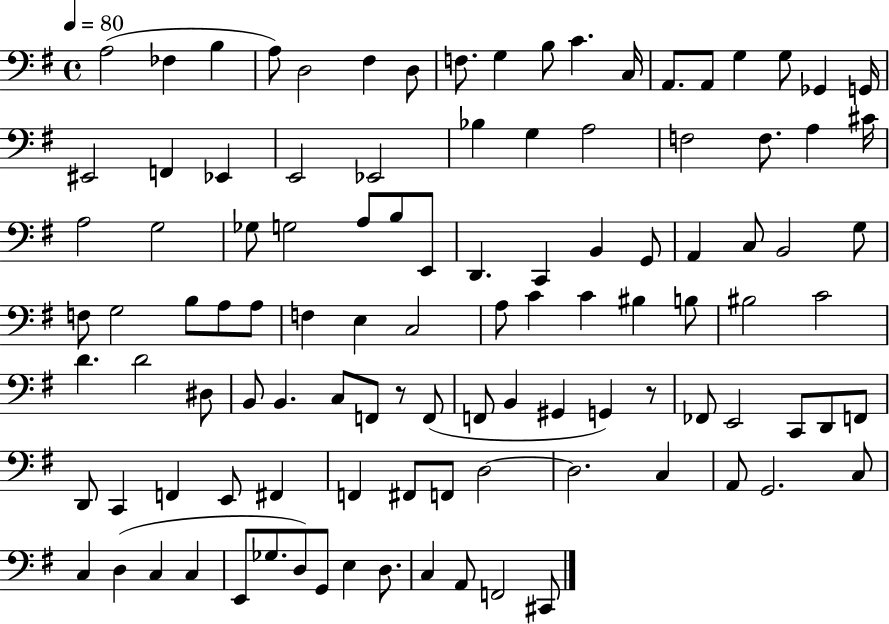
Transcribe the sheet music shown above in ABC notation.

X:1
T:
M:C
L:1/8
Q:1/4=80
K:G clef=bass
(A,4 _F,2 B,2 | A,) D,4 F,2 D, | =F,3/2 G,2 B, C3 C,/2 | A,,3/2 A,, G,2 G, _G,,2 =G,,/2 |
^E,,4 =F,,2 _E,,2 | E,,4 _E,,4 | _B,2 G,2 A,4 | =F,4 =F,3/2 A,2 ^C/2 |
A,4 G,4 | _G, =G,4 A, B, E,, | D,,3 C,,2 B,,2 G,, | A,,2 C, B,,4 G, |
=F, G,4 B, A, A, | =F,2 E,2 C,4 | A, C2 C2 ^B,2 =B, | ^B,4 C4 |
D3 D4 ^D, | B,, B,,3 C, =F,, z (=F,, | =F,, B,,2 ^G,,2 =G,,2) z | _F,, E,,4 C,, D,, =F,, |
D,, C,,2 =F,,2 E,, ^F,,2 | =F,,2 ^F,, =F,, D,4- | D,6 C,2 | A,, G,,6 C, |
C,2 (D,2 C,2 C,2 | E,, _G,3/2 D,) =G,, E,2 D,3/2 | C,2 A,, =F,,4 ^C,, |]